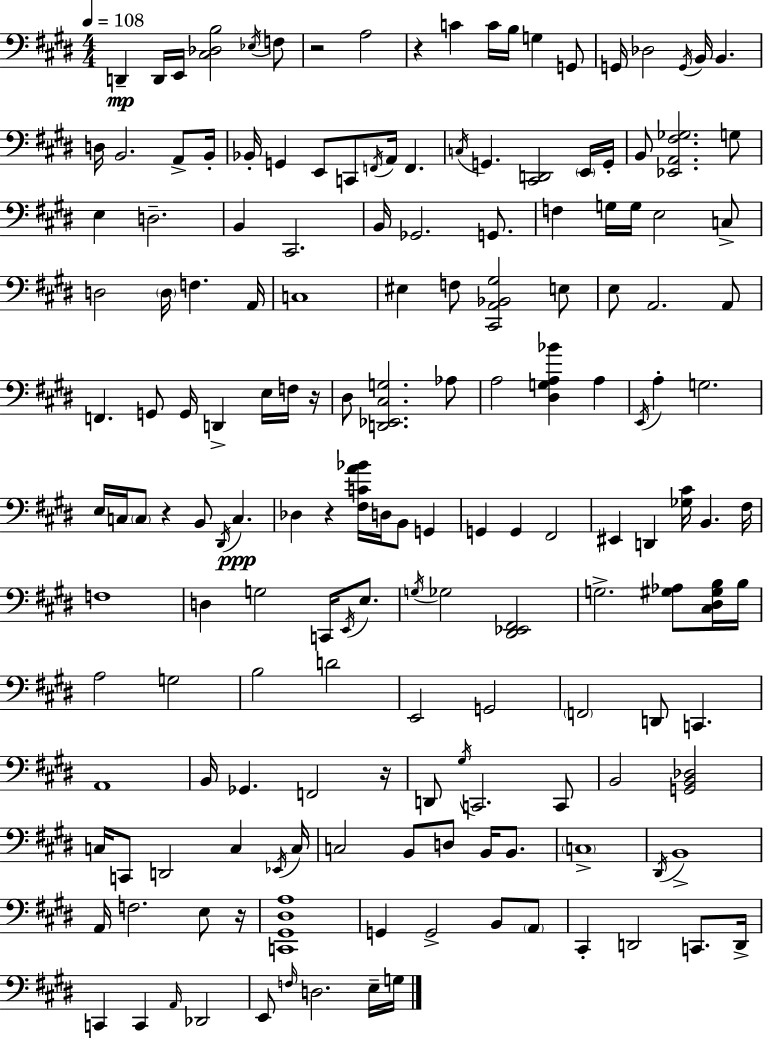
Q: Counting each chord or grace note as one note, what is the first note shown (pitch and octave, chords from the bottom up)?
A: D2